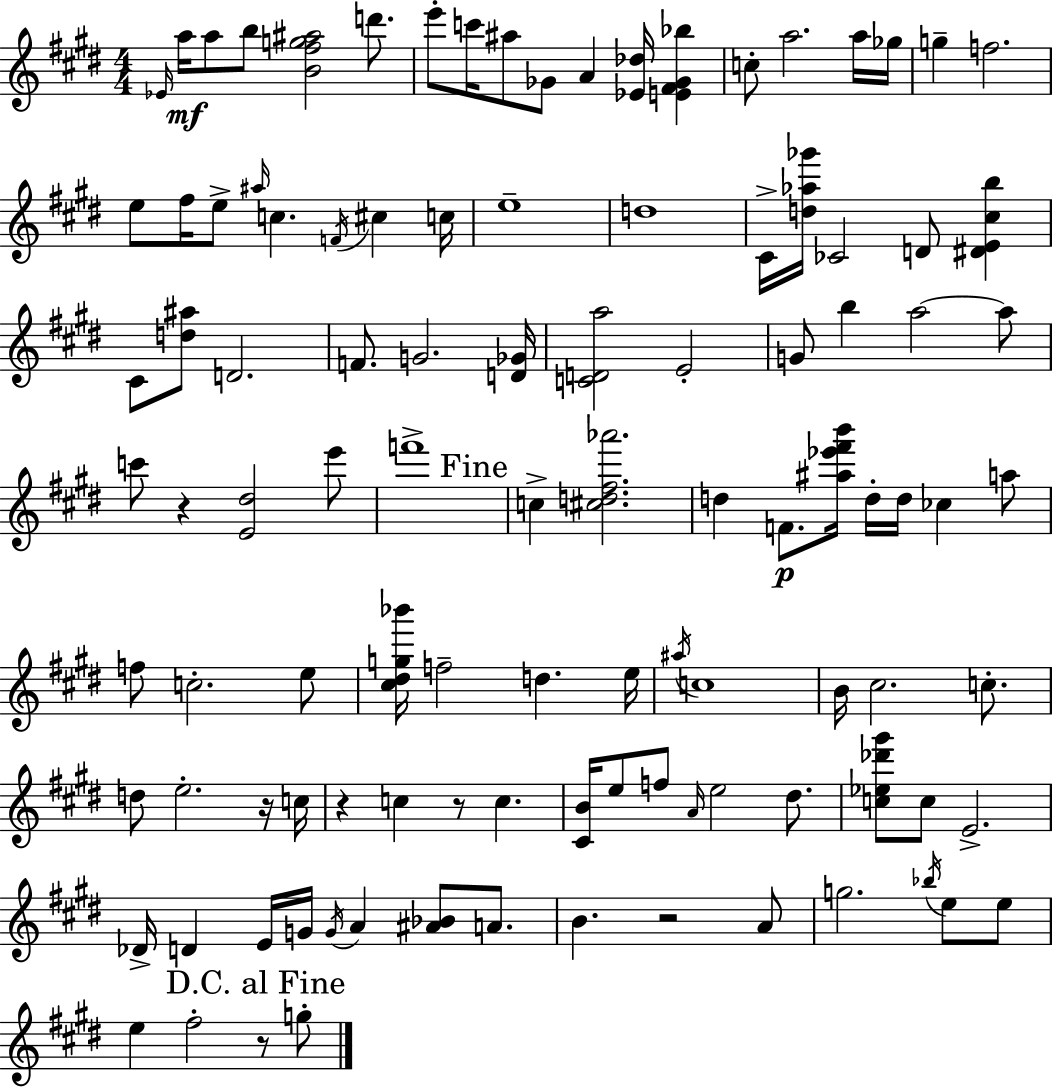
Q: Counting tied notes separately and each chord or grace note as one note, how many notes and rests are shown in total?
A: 108